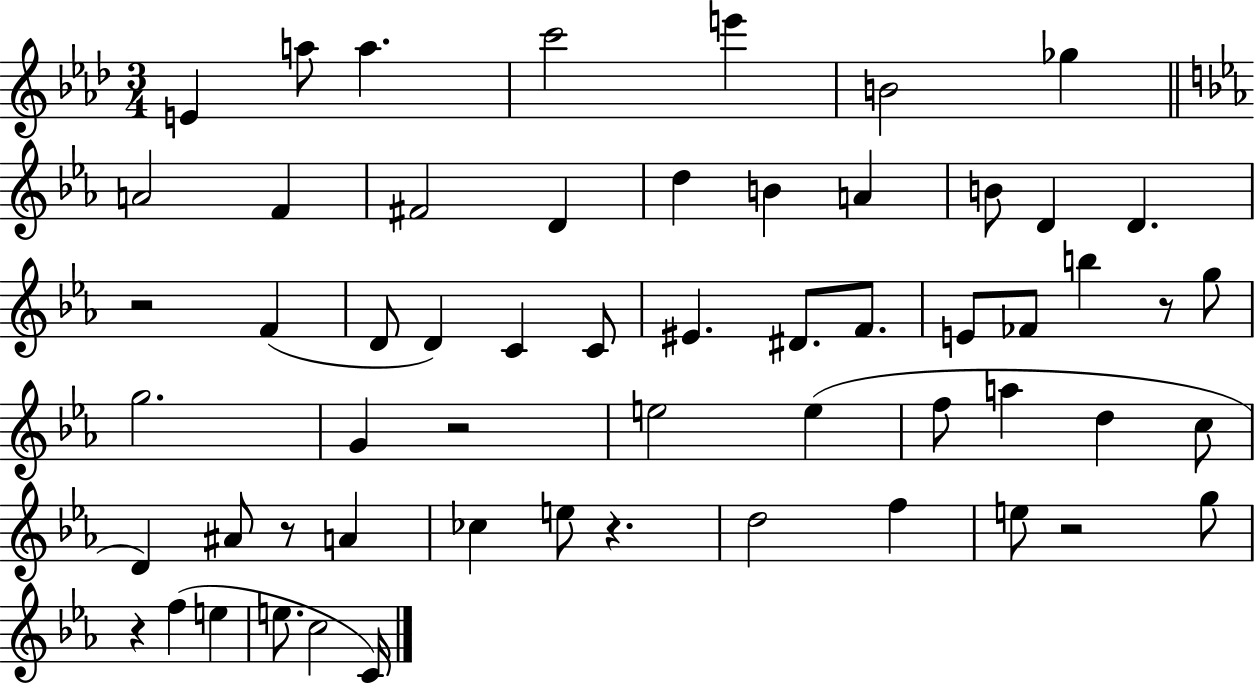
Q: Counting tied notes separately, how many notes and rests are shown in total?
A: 58